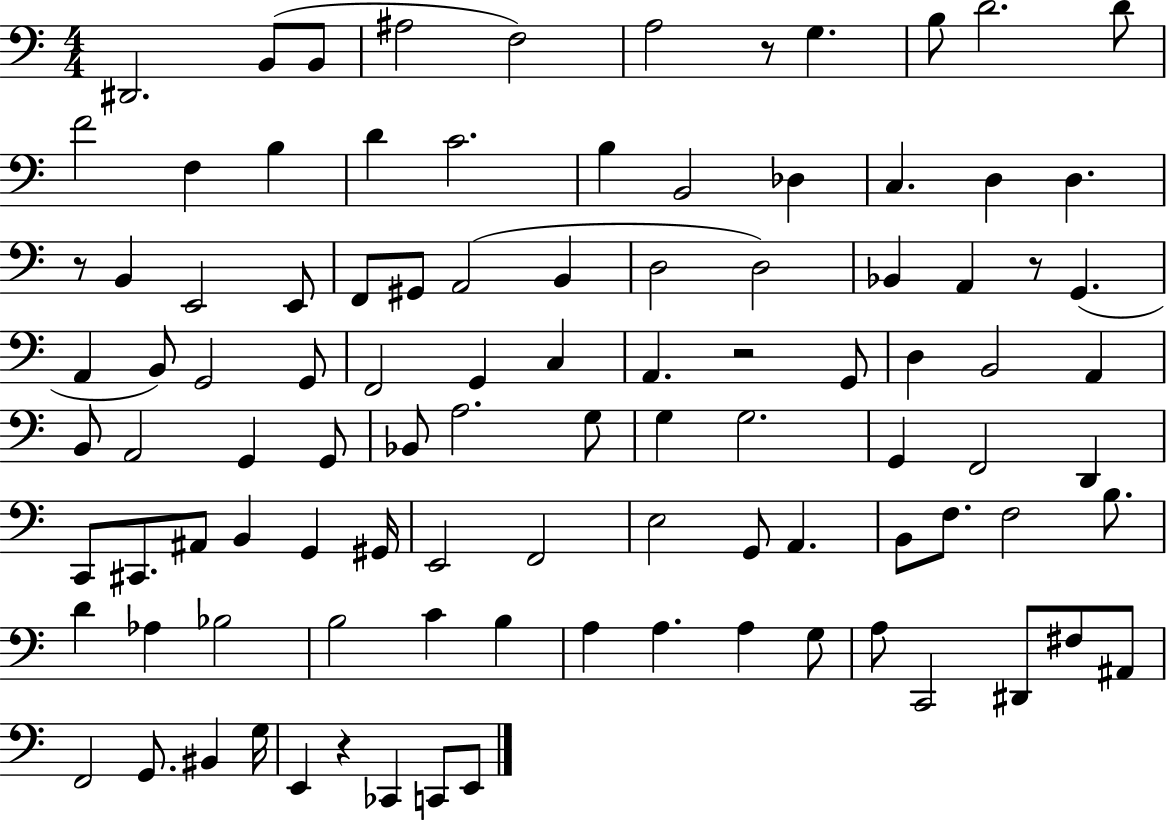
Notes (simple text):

D#2/h. B2/e B2/e A#3/h F3/h A3/h R/e G3/q. B3/e D4/h. D4/e F4/h F3/q B3/q D4/q C4/h. B3/q B2/h Db3/q C3/q. D3/q D3/q. R/e B2/q E2/h E2/e F2/e G#2/e A2/h B2/q D3/h D3/h Bb2/q A2/q R/e G2/q. A2/q B2/e G2/h G2/e F2/h G2/q C3/q A2/q. R/h G2/e D3/q B2/h A2/q B2/e A2/h G2/q G2/e Bb2/e A3/h. G3/e G3/q G3/h. G2/q F2/h D2/q C2/e C#2/e. A#2/e B2/q G2/q G#2/s E2/h F2/h E3/h G2/e A2/q. B2/e F3/e. F3/h B3/e. D4/q Ab3/q Bb3/h B3/h C4/q B3/q A3/q A3/q. A3/q G3/e A3/e C2/h D#2/e F#3/e A#2/e F2/h G2/e. B#2/q G3/s E2/q R/q Cb2/q C2/e E2/e